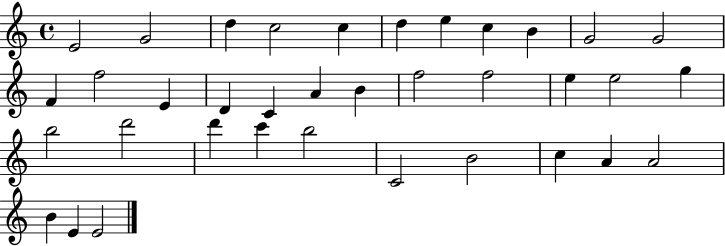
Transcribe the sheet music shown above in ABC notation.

X:1
T:
M:C
L:1/8
K:C
E4 G4 | d2 c4 c2 | d2 e2 c2 B2 | G4 G4 |
F2 f4 E2 | D2 C2 A2 B2 | f4 f4 | e2 e4 g2 |
b4 d'4 | d'2 c'2 b4 | C4 B4 | c2 A2 A4 |
B2 E2 E4 |]